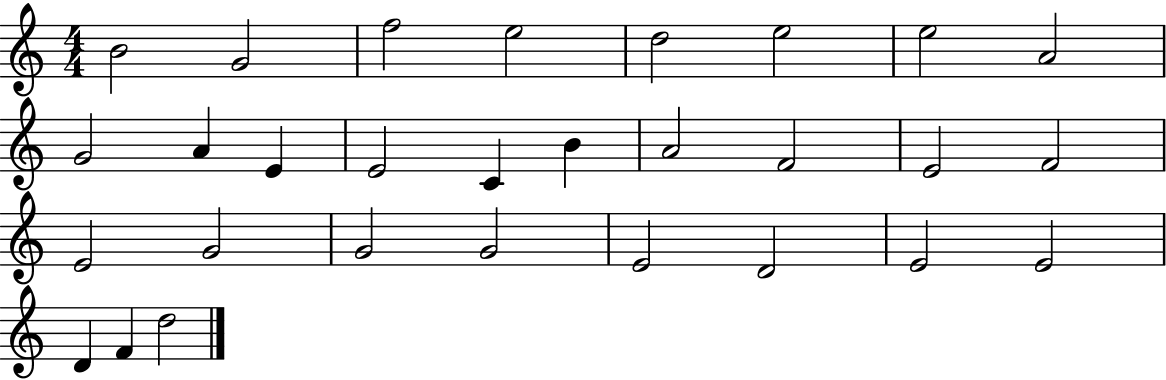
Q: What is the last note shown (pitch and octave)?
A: D5